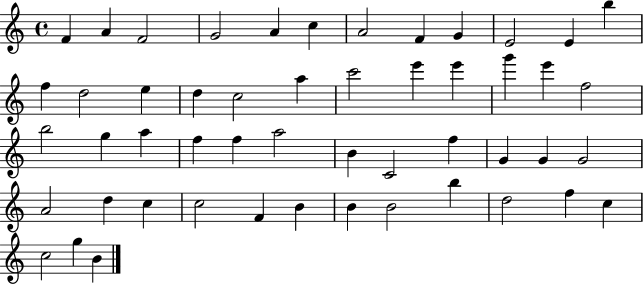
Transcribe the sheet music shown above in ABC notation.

X:1
T:
M:C
L:1/8
K:C
F2 A2 F4 | G4 A2 c2 | A4 F2 G2 | E4 E2 b2 |
f2 d4 e2 | d2 c4 a2 | c'4 e'2 e'2 | g'2 e'2 f4 |
b4 g2 a2 | f2 f2 a4 | B2 C4 f2 | G2 G2 G4 |
A4 d2 c2 | c4 F2 B2 | B2 B4 b2 | d4 f2 c2 |
c4 g2 B2 |]